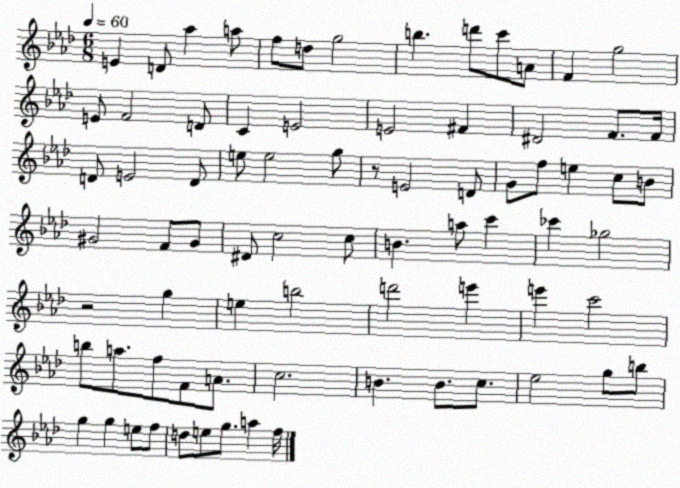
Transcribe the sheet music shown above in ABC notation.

X:1
T:
M:6/8
L:1/8
Q:1/4=60
K:Ab
=E2 =D a2 =a | f =d g4 | =b3 =d' c' =A | F2 g4 |
=E F4 =D | C2 =E4 | =E4 ^F2 | ^D4 F3/2 F/2 |
=D =E4 =D | =e =e4 g | z =E4 =D | G f =e2 c =B |
^G4 F ^G | ^D c4 c | =B3 =a c'2 | _c'2 _g4 |
z4 g2 | =e2 =b4 | =d'4 =e'2 | =e'2 c'4 |
=b =a3/2 f F =A3/2 | c6 | =B3 =B3/2 c3/2 | e4 g =b |
g2 g2 =e f | =d =e g3/2 =a2 f/2 |]